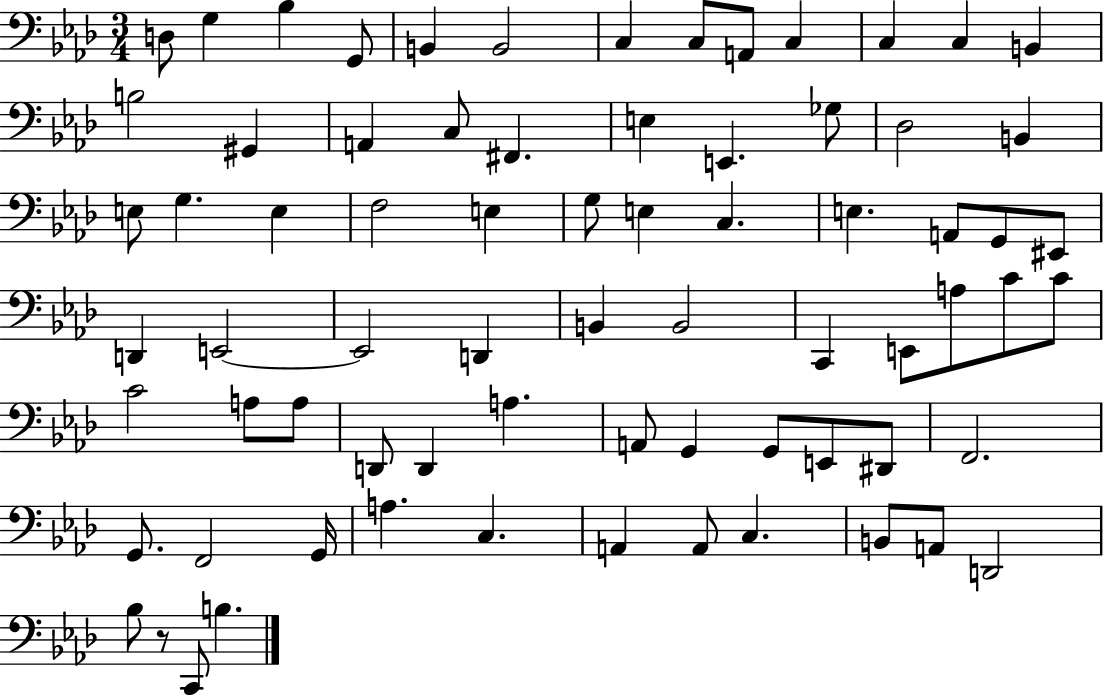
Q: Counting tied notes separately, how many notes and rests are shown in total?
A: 73